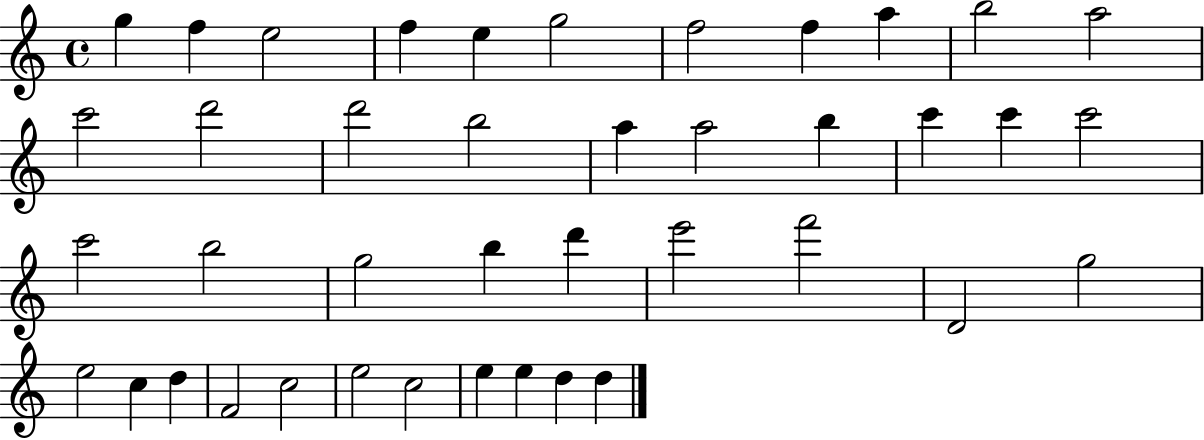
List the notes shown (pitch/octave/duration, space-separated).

G5/q F5/q E5/h F5/q E5/q G5/h F5/h F5/q A5/q B5/h A5/h C6/h D6/h D6/h B5/h A5/q A5/h B5/q C6/q C6/q C6/h C6/h B5/h G5/h B5/q D6/q E6/h F6/h D4/h G5/h E5/h C5/q D5/q F4/h C5/h E5/h C5/h E5/q E5/q D5/q D5/q